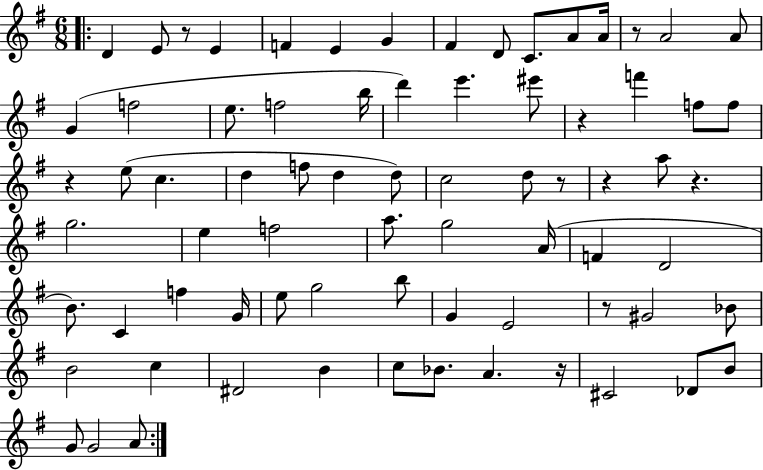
X:1
T:
M:6/8
L:1/8
K:G
|: D2 E z E2 | =F2 E2 G2 | F2 D C3/2 A A/2 | z A4 A |
(G2 =f4 | e3/2 =f4 b/2 | d'2) e'3 ^e' | z2 =f'2 =f =f |
z2 (e c3 | d2 =f d2 d) | c4 d z | z2 a z3 |
g6 | e2 =f4 | a3/2 g4 (A/2 | =F2 D4 |
B3/2) C2 =f2 G/2 | e g4 b | G2 E4 | z ^G4 _B |
B4 c2 | ^D4 B2 | c _B3/2 A3 z/2 | ^C4 _D B |
G G4 A :|